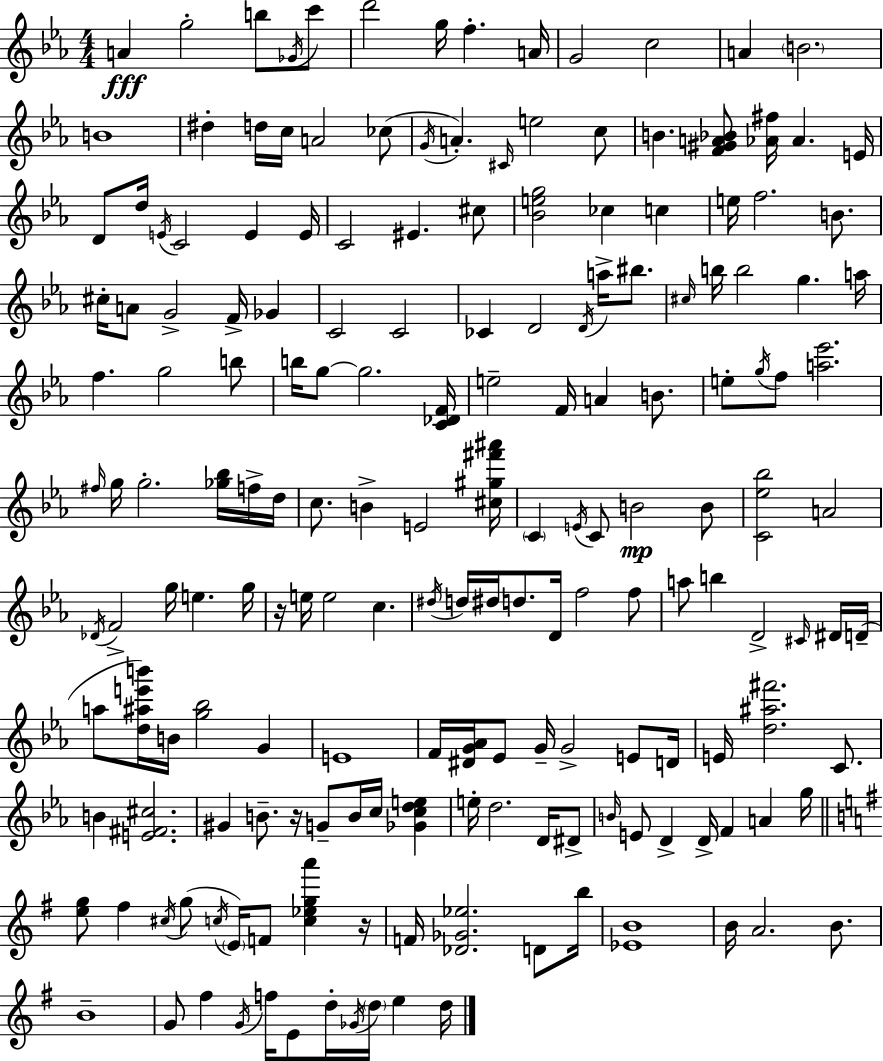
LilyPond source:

{
  \clef treble
  \numericTimeSignature
  \time 4/4
  \key c \minor
  a'4\fff g''2-. b''8 \acciaccatura { ges'16 } c'''8 | d'''2 g''16 f''4.-. a'16 | g'2 c''2 | a'4 \parenthesize b'2. | \break b'1 | dis''4-. d''16 c''16 a'2 ces''8( | \acciaccatura { g'16 } a'4.-.) \grace { cis'16 } e''2 c''8 | b'4. <f' gis' a' bes'>8 <aes' fis''>16 aes'4. e'16 | \break d'8 d''16 \acciaccatura { e'16 } c'2 e'4 e'16 | c'2 eis'4. cis''8 | <bes' e'' g''>2 ces''4 c''4 | e''16 f''2. b'8. | \break cis''16-. a'8 g'2-> f'16-> ges'4 | c'2 c'2 | ces'4 d'2 \acciaccatura { d'16 } a''16-> bis''8. | \grace { cis''16 } b''16 b''2 g''4. a''16 | \break f''4. g''2 b''8 | b''16 g''8~ g''2. <c' des' f'>16 | e''2-- f'16 a'4 b'8. | e''8-. \acciaccatura { g''16 } f''8 <a'' ees'''>2. | \break \grace { fis''16 } g''16 g''2.-. <ges'' bes''>16 f''16-> d''16 | c''8. b'4-> e'2 <cis'' gis'' fis''' ais'''>16 | \parenthesize c'4 \acciaccatura { e'16 } c'8 b'2\mp b'8 | <c' ees'' bes''>2 a'2 | \break \acciaccatura { des'16 } f'2-> g''16 e''4. g''16 | r16 e''16 e''2 c''4. | \acciaccatura { dis''16 } d''16 dis''16 d''8. d'16 f''2 f''8 | a''8 b''4 d'2-> \grace { cis'16 } dis'16 d'16--( | \break a''8 <d'' ais'' e''' b'''>16) b'16 <g'' bes''>2 g'4 | e'1 | f'16 <dis' g' aes'>16 ees'8 g'16-- g'2-> e'8 d'16 | e'16 <d'' ais'' fis'''>2. c'8. | \break b'4 <e' fis' cis''>2. | gis'4 b'8.-- r16 g'8-- b'16 c''16 <ges' c'' d'' e''>4 | e''16-. d''2. d'16 dis'8-> | \grace { b'16 } e'8 d'4-> d'16-> f'4 a'4 g''16 | \break \bar "||" \break \key e \minor <e'' g''>8 fis''4 \acciaccatura { cis''16 }( g''8 \acciaccatura { c''16 } \parenthesize e'16) f'8 <c'' ees'' g'' a'''>4 r16 | f'16 <des' ges' ees''>2. d'8 b''16 | <ees' b'>1 | b'16 a'2. b'8. | \break b'1-- | g'8 fis''4 \acciaccatura { g'16 } f''16 e'8 d''16-. \acciaccatura { ges'16 } \parenthesize d''16 e''4 d''16 | \bar "|."
}